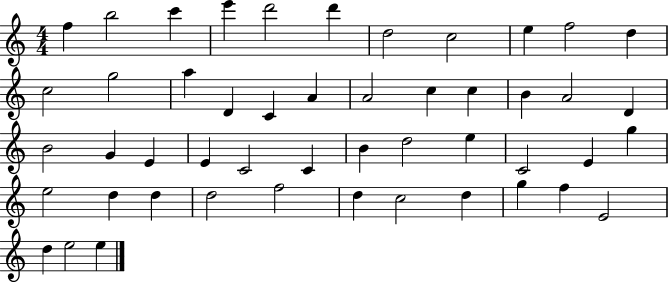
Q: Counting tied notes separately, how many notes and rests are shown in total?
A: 49